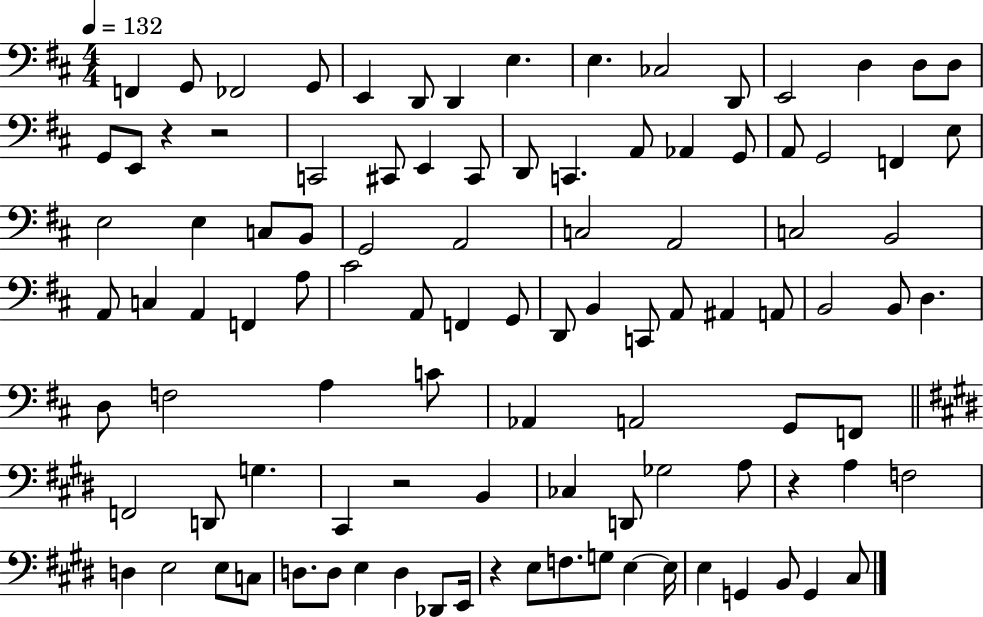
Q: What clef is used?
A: bass